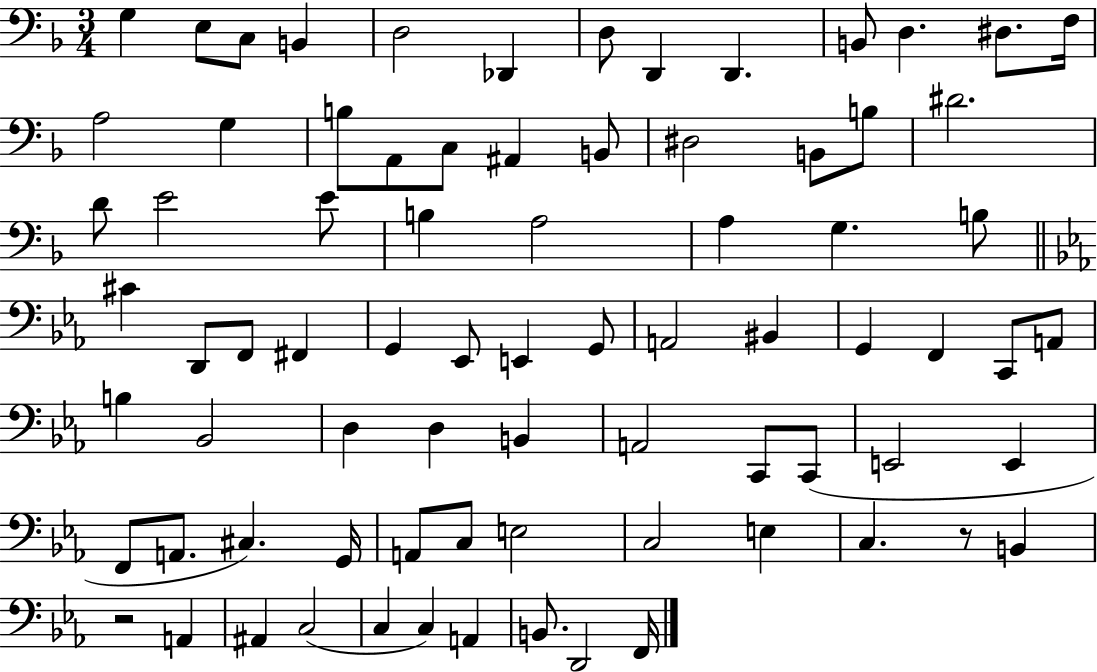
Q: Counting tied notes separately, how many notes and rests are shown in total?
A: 78